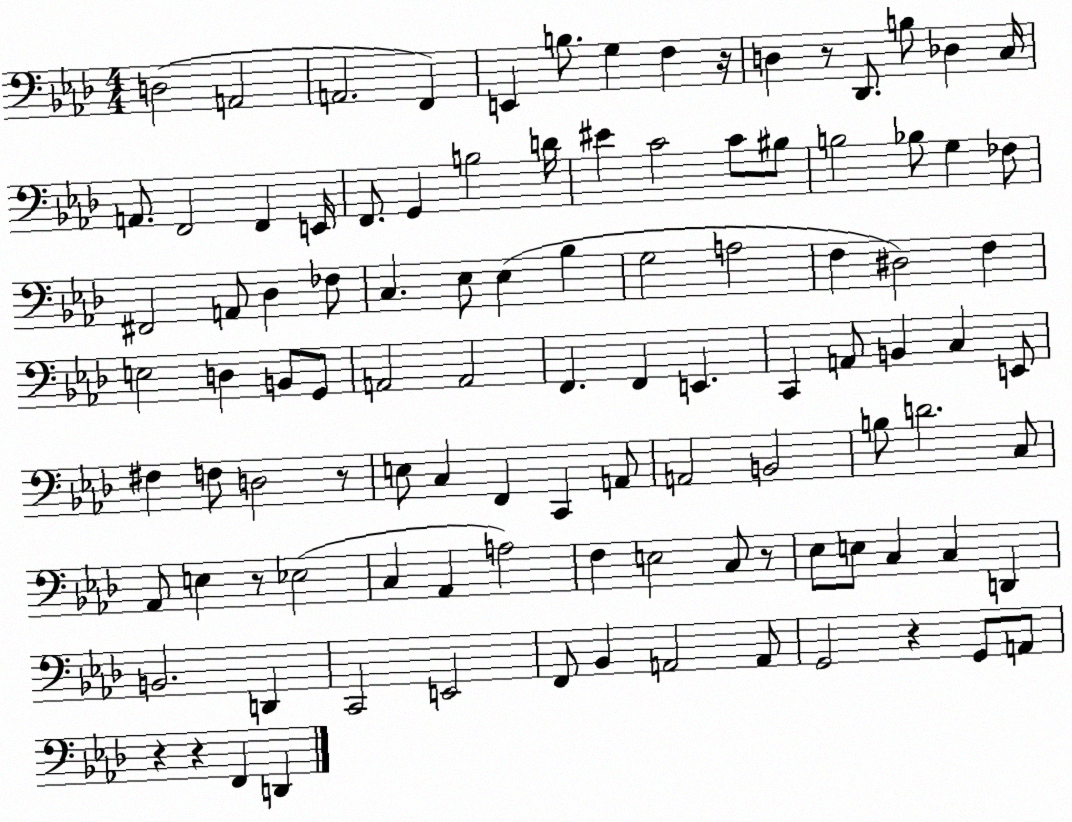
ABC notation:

X:1
T:
M:4/4
L:1/8
K:Ab clef=bass
(=D,4 =A,,4 | =A,,6 F,,2) | =E,,2 =B,3/2 G,2 F,2 z/2 | =D,2 z _D,,3/2 =B, _D,2 C,/2 |
=A,,3/2 F,,4 F,,2 =E,,/2 | F,,3/2 G,,2 =B,4 =D/2 | ^E2 C4 C ^B, | =B,4 _B, G,2 _F, |
^F,,4 =A,, D,2 _F, | C,3 E, (E,2 B,2 | G,4 =A,4 | F,2 ^D,4) F,2 |
=E,4 =D,2 =B,, G,, | =A,,4 =A,,4 | F,,3 F,,2 =E,,3 | C,,2 =A,, =B,,2 C,2 =E,, |
^F,2 =F, =D,4 z | =E, C,2 F,,2 C,,2 =A,, | =A,,4 =B,,4 | =B, =D6 C, |
A,, =E,2 z (_E,4 | C,2 A,,2 =A,4) | F,2 =E,4 C, z | E, =E, C,2 C,2 =D,,2 |
=B,,6 =D,,2 | C,,4 =E,,4 | F,, B,,2 =A,,4 =A,, | G,,4 z2 G,, =A,, |
z2 z2 F,,2 =D,,2 |]